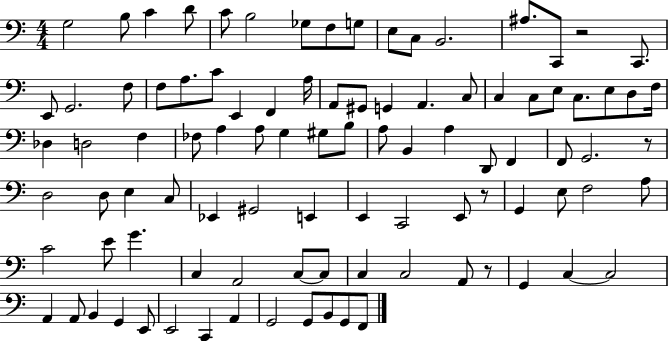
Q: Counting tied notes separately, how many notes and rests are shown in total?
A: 96